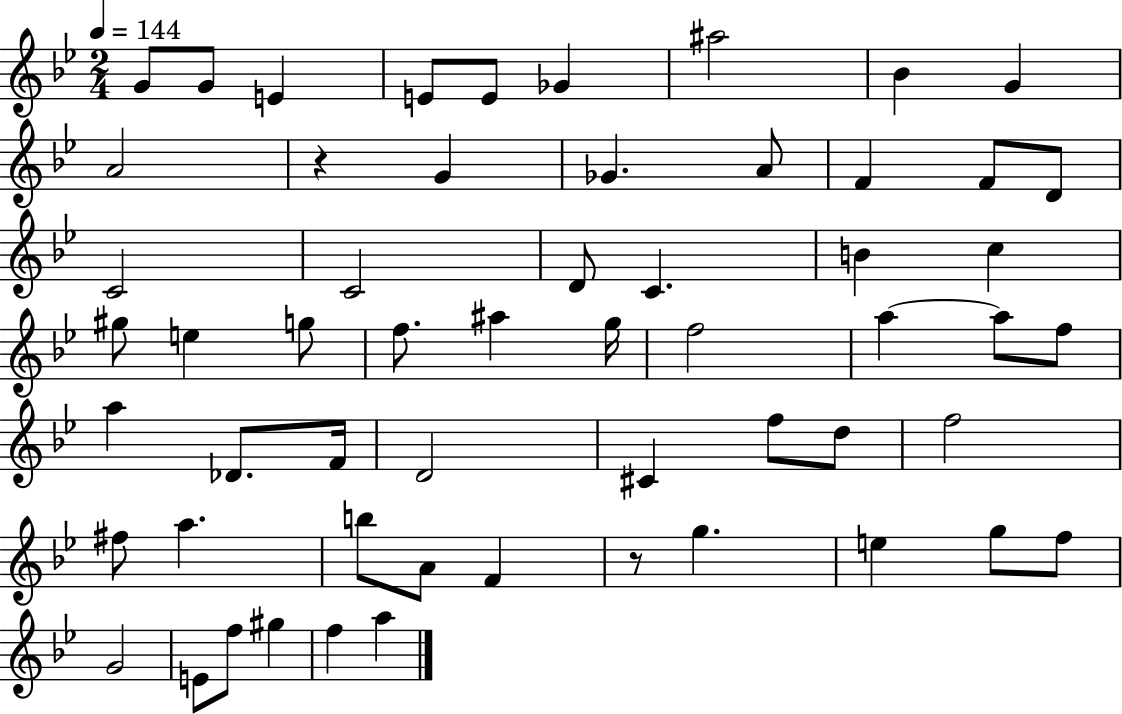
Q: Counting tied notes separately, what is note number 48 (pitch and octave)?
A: G5